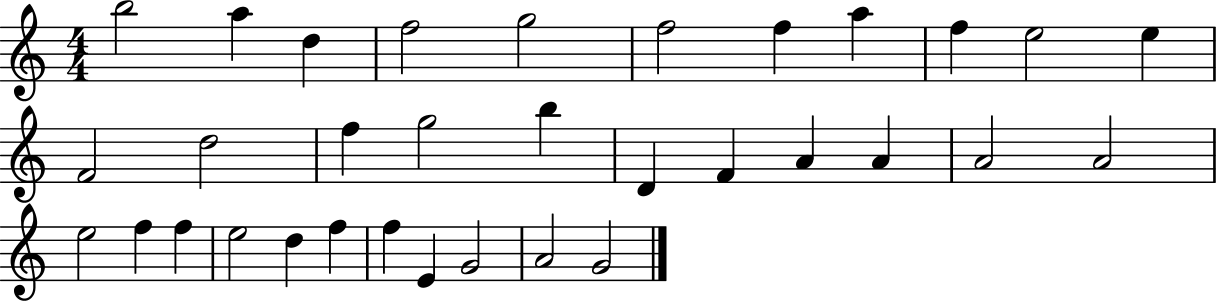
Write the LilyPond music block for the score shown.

{
  \clef treble
  \numericTimeSignature
  \time 4/4
  \key c \major
  b''2 a''4 d''4 | f''2 g''2 | f''2 f''4 a''4 | f''4 e''2 e''4 | \break f'2 d''2 | f''4 g''2 b''4 | d'4 f'4 a'4 a'4 | a'2 a'2 | \break e''2 f''4 f''4 | e''2 d''4 f''4 | f''4 e'4 g'2 | a'2 g'2 | \break \bar "|."
}